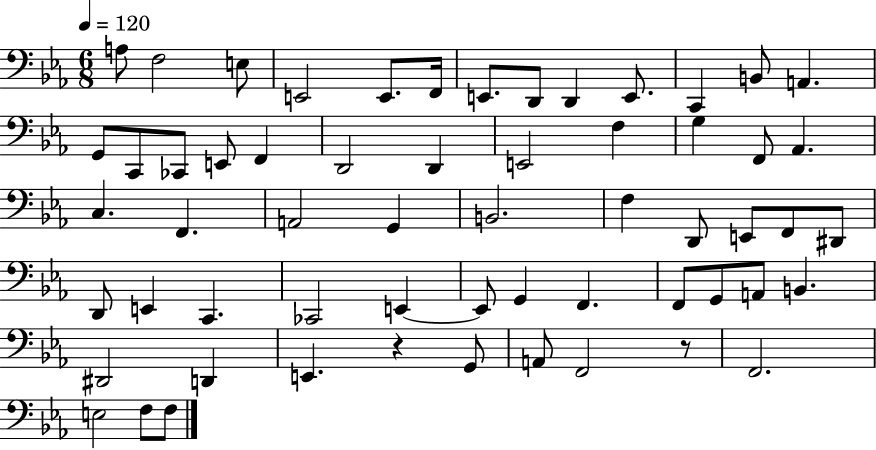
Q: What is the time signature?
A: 6/8